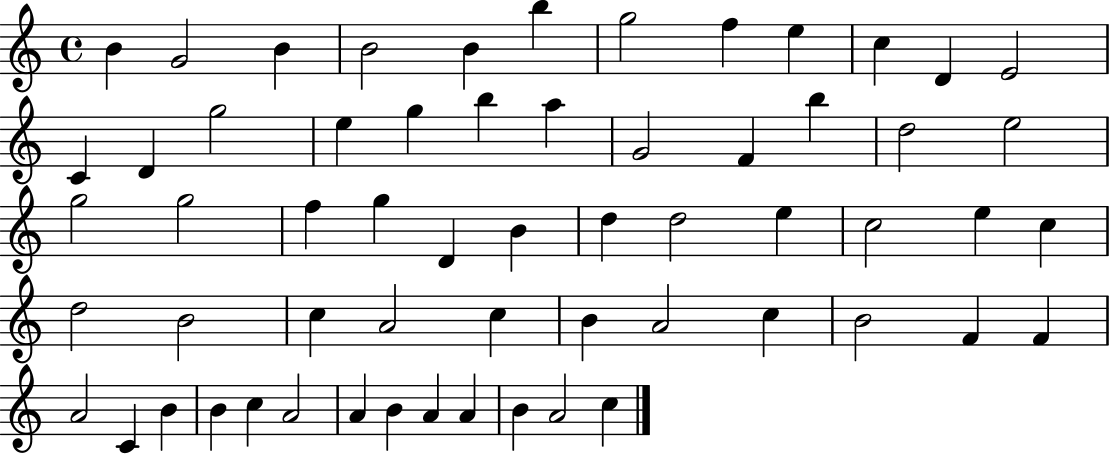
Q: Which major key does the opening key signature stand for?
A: C major